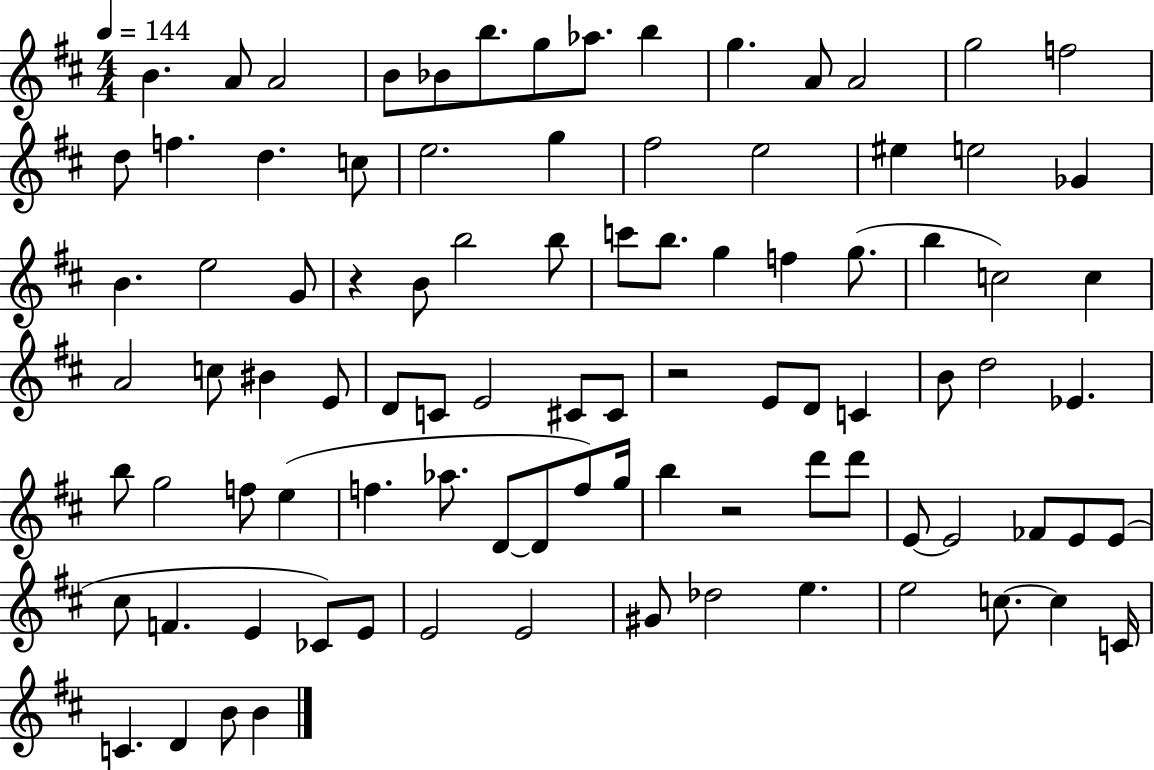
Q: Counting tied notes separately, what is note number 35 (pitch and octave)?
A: F5